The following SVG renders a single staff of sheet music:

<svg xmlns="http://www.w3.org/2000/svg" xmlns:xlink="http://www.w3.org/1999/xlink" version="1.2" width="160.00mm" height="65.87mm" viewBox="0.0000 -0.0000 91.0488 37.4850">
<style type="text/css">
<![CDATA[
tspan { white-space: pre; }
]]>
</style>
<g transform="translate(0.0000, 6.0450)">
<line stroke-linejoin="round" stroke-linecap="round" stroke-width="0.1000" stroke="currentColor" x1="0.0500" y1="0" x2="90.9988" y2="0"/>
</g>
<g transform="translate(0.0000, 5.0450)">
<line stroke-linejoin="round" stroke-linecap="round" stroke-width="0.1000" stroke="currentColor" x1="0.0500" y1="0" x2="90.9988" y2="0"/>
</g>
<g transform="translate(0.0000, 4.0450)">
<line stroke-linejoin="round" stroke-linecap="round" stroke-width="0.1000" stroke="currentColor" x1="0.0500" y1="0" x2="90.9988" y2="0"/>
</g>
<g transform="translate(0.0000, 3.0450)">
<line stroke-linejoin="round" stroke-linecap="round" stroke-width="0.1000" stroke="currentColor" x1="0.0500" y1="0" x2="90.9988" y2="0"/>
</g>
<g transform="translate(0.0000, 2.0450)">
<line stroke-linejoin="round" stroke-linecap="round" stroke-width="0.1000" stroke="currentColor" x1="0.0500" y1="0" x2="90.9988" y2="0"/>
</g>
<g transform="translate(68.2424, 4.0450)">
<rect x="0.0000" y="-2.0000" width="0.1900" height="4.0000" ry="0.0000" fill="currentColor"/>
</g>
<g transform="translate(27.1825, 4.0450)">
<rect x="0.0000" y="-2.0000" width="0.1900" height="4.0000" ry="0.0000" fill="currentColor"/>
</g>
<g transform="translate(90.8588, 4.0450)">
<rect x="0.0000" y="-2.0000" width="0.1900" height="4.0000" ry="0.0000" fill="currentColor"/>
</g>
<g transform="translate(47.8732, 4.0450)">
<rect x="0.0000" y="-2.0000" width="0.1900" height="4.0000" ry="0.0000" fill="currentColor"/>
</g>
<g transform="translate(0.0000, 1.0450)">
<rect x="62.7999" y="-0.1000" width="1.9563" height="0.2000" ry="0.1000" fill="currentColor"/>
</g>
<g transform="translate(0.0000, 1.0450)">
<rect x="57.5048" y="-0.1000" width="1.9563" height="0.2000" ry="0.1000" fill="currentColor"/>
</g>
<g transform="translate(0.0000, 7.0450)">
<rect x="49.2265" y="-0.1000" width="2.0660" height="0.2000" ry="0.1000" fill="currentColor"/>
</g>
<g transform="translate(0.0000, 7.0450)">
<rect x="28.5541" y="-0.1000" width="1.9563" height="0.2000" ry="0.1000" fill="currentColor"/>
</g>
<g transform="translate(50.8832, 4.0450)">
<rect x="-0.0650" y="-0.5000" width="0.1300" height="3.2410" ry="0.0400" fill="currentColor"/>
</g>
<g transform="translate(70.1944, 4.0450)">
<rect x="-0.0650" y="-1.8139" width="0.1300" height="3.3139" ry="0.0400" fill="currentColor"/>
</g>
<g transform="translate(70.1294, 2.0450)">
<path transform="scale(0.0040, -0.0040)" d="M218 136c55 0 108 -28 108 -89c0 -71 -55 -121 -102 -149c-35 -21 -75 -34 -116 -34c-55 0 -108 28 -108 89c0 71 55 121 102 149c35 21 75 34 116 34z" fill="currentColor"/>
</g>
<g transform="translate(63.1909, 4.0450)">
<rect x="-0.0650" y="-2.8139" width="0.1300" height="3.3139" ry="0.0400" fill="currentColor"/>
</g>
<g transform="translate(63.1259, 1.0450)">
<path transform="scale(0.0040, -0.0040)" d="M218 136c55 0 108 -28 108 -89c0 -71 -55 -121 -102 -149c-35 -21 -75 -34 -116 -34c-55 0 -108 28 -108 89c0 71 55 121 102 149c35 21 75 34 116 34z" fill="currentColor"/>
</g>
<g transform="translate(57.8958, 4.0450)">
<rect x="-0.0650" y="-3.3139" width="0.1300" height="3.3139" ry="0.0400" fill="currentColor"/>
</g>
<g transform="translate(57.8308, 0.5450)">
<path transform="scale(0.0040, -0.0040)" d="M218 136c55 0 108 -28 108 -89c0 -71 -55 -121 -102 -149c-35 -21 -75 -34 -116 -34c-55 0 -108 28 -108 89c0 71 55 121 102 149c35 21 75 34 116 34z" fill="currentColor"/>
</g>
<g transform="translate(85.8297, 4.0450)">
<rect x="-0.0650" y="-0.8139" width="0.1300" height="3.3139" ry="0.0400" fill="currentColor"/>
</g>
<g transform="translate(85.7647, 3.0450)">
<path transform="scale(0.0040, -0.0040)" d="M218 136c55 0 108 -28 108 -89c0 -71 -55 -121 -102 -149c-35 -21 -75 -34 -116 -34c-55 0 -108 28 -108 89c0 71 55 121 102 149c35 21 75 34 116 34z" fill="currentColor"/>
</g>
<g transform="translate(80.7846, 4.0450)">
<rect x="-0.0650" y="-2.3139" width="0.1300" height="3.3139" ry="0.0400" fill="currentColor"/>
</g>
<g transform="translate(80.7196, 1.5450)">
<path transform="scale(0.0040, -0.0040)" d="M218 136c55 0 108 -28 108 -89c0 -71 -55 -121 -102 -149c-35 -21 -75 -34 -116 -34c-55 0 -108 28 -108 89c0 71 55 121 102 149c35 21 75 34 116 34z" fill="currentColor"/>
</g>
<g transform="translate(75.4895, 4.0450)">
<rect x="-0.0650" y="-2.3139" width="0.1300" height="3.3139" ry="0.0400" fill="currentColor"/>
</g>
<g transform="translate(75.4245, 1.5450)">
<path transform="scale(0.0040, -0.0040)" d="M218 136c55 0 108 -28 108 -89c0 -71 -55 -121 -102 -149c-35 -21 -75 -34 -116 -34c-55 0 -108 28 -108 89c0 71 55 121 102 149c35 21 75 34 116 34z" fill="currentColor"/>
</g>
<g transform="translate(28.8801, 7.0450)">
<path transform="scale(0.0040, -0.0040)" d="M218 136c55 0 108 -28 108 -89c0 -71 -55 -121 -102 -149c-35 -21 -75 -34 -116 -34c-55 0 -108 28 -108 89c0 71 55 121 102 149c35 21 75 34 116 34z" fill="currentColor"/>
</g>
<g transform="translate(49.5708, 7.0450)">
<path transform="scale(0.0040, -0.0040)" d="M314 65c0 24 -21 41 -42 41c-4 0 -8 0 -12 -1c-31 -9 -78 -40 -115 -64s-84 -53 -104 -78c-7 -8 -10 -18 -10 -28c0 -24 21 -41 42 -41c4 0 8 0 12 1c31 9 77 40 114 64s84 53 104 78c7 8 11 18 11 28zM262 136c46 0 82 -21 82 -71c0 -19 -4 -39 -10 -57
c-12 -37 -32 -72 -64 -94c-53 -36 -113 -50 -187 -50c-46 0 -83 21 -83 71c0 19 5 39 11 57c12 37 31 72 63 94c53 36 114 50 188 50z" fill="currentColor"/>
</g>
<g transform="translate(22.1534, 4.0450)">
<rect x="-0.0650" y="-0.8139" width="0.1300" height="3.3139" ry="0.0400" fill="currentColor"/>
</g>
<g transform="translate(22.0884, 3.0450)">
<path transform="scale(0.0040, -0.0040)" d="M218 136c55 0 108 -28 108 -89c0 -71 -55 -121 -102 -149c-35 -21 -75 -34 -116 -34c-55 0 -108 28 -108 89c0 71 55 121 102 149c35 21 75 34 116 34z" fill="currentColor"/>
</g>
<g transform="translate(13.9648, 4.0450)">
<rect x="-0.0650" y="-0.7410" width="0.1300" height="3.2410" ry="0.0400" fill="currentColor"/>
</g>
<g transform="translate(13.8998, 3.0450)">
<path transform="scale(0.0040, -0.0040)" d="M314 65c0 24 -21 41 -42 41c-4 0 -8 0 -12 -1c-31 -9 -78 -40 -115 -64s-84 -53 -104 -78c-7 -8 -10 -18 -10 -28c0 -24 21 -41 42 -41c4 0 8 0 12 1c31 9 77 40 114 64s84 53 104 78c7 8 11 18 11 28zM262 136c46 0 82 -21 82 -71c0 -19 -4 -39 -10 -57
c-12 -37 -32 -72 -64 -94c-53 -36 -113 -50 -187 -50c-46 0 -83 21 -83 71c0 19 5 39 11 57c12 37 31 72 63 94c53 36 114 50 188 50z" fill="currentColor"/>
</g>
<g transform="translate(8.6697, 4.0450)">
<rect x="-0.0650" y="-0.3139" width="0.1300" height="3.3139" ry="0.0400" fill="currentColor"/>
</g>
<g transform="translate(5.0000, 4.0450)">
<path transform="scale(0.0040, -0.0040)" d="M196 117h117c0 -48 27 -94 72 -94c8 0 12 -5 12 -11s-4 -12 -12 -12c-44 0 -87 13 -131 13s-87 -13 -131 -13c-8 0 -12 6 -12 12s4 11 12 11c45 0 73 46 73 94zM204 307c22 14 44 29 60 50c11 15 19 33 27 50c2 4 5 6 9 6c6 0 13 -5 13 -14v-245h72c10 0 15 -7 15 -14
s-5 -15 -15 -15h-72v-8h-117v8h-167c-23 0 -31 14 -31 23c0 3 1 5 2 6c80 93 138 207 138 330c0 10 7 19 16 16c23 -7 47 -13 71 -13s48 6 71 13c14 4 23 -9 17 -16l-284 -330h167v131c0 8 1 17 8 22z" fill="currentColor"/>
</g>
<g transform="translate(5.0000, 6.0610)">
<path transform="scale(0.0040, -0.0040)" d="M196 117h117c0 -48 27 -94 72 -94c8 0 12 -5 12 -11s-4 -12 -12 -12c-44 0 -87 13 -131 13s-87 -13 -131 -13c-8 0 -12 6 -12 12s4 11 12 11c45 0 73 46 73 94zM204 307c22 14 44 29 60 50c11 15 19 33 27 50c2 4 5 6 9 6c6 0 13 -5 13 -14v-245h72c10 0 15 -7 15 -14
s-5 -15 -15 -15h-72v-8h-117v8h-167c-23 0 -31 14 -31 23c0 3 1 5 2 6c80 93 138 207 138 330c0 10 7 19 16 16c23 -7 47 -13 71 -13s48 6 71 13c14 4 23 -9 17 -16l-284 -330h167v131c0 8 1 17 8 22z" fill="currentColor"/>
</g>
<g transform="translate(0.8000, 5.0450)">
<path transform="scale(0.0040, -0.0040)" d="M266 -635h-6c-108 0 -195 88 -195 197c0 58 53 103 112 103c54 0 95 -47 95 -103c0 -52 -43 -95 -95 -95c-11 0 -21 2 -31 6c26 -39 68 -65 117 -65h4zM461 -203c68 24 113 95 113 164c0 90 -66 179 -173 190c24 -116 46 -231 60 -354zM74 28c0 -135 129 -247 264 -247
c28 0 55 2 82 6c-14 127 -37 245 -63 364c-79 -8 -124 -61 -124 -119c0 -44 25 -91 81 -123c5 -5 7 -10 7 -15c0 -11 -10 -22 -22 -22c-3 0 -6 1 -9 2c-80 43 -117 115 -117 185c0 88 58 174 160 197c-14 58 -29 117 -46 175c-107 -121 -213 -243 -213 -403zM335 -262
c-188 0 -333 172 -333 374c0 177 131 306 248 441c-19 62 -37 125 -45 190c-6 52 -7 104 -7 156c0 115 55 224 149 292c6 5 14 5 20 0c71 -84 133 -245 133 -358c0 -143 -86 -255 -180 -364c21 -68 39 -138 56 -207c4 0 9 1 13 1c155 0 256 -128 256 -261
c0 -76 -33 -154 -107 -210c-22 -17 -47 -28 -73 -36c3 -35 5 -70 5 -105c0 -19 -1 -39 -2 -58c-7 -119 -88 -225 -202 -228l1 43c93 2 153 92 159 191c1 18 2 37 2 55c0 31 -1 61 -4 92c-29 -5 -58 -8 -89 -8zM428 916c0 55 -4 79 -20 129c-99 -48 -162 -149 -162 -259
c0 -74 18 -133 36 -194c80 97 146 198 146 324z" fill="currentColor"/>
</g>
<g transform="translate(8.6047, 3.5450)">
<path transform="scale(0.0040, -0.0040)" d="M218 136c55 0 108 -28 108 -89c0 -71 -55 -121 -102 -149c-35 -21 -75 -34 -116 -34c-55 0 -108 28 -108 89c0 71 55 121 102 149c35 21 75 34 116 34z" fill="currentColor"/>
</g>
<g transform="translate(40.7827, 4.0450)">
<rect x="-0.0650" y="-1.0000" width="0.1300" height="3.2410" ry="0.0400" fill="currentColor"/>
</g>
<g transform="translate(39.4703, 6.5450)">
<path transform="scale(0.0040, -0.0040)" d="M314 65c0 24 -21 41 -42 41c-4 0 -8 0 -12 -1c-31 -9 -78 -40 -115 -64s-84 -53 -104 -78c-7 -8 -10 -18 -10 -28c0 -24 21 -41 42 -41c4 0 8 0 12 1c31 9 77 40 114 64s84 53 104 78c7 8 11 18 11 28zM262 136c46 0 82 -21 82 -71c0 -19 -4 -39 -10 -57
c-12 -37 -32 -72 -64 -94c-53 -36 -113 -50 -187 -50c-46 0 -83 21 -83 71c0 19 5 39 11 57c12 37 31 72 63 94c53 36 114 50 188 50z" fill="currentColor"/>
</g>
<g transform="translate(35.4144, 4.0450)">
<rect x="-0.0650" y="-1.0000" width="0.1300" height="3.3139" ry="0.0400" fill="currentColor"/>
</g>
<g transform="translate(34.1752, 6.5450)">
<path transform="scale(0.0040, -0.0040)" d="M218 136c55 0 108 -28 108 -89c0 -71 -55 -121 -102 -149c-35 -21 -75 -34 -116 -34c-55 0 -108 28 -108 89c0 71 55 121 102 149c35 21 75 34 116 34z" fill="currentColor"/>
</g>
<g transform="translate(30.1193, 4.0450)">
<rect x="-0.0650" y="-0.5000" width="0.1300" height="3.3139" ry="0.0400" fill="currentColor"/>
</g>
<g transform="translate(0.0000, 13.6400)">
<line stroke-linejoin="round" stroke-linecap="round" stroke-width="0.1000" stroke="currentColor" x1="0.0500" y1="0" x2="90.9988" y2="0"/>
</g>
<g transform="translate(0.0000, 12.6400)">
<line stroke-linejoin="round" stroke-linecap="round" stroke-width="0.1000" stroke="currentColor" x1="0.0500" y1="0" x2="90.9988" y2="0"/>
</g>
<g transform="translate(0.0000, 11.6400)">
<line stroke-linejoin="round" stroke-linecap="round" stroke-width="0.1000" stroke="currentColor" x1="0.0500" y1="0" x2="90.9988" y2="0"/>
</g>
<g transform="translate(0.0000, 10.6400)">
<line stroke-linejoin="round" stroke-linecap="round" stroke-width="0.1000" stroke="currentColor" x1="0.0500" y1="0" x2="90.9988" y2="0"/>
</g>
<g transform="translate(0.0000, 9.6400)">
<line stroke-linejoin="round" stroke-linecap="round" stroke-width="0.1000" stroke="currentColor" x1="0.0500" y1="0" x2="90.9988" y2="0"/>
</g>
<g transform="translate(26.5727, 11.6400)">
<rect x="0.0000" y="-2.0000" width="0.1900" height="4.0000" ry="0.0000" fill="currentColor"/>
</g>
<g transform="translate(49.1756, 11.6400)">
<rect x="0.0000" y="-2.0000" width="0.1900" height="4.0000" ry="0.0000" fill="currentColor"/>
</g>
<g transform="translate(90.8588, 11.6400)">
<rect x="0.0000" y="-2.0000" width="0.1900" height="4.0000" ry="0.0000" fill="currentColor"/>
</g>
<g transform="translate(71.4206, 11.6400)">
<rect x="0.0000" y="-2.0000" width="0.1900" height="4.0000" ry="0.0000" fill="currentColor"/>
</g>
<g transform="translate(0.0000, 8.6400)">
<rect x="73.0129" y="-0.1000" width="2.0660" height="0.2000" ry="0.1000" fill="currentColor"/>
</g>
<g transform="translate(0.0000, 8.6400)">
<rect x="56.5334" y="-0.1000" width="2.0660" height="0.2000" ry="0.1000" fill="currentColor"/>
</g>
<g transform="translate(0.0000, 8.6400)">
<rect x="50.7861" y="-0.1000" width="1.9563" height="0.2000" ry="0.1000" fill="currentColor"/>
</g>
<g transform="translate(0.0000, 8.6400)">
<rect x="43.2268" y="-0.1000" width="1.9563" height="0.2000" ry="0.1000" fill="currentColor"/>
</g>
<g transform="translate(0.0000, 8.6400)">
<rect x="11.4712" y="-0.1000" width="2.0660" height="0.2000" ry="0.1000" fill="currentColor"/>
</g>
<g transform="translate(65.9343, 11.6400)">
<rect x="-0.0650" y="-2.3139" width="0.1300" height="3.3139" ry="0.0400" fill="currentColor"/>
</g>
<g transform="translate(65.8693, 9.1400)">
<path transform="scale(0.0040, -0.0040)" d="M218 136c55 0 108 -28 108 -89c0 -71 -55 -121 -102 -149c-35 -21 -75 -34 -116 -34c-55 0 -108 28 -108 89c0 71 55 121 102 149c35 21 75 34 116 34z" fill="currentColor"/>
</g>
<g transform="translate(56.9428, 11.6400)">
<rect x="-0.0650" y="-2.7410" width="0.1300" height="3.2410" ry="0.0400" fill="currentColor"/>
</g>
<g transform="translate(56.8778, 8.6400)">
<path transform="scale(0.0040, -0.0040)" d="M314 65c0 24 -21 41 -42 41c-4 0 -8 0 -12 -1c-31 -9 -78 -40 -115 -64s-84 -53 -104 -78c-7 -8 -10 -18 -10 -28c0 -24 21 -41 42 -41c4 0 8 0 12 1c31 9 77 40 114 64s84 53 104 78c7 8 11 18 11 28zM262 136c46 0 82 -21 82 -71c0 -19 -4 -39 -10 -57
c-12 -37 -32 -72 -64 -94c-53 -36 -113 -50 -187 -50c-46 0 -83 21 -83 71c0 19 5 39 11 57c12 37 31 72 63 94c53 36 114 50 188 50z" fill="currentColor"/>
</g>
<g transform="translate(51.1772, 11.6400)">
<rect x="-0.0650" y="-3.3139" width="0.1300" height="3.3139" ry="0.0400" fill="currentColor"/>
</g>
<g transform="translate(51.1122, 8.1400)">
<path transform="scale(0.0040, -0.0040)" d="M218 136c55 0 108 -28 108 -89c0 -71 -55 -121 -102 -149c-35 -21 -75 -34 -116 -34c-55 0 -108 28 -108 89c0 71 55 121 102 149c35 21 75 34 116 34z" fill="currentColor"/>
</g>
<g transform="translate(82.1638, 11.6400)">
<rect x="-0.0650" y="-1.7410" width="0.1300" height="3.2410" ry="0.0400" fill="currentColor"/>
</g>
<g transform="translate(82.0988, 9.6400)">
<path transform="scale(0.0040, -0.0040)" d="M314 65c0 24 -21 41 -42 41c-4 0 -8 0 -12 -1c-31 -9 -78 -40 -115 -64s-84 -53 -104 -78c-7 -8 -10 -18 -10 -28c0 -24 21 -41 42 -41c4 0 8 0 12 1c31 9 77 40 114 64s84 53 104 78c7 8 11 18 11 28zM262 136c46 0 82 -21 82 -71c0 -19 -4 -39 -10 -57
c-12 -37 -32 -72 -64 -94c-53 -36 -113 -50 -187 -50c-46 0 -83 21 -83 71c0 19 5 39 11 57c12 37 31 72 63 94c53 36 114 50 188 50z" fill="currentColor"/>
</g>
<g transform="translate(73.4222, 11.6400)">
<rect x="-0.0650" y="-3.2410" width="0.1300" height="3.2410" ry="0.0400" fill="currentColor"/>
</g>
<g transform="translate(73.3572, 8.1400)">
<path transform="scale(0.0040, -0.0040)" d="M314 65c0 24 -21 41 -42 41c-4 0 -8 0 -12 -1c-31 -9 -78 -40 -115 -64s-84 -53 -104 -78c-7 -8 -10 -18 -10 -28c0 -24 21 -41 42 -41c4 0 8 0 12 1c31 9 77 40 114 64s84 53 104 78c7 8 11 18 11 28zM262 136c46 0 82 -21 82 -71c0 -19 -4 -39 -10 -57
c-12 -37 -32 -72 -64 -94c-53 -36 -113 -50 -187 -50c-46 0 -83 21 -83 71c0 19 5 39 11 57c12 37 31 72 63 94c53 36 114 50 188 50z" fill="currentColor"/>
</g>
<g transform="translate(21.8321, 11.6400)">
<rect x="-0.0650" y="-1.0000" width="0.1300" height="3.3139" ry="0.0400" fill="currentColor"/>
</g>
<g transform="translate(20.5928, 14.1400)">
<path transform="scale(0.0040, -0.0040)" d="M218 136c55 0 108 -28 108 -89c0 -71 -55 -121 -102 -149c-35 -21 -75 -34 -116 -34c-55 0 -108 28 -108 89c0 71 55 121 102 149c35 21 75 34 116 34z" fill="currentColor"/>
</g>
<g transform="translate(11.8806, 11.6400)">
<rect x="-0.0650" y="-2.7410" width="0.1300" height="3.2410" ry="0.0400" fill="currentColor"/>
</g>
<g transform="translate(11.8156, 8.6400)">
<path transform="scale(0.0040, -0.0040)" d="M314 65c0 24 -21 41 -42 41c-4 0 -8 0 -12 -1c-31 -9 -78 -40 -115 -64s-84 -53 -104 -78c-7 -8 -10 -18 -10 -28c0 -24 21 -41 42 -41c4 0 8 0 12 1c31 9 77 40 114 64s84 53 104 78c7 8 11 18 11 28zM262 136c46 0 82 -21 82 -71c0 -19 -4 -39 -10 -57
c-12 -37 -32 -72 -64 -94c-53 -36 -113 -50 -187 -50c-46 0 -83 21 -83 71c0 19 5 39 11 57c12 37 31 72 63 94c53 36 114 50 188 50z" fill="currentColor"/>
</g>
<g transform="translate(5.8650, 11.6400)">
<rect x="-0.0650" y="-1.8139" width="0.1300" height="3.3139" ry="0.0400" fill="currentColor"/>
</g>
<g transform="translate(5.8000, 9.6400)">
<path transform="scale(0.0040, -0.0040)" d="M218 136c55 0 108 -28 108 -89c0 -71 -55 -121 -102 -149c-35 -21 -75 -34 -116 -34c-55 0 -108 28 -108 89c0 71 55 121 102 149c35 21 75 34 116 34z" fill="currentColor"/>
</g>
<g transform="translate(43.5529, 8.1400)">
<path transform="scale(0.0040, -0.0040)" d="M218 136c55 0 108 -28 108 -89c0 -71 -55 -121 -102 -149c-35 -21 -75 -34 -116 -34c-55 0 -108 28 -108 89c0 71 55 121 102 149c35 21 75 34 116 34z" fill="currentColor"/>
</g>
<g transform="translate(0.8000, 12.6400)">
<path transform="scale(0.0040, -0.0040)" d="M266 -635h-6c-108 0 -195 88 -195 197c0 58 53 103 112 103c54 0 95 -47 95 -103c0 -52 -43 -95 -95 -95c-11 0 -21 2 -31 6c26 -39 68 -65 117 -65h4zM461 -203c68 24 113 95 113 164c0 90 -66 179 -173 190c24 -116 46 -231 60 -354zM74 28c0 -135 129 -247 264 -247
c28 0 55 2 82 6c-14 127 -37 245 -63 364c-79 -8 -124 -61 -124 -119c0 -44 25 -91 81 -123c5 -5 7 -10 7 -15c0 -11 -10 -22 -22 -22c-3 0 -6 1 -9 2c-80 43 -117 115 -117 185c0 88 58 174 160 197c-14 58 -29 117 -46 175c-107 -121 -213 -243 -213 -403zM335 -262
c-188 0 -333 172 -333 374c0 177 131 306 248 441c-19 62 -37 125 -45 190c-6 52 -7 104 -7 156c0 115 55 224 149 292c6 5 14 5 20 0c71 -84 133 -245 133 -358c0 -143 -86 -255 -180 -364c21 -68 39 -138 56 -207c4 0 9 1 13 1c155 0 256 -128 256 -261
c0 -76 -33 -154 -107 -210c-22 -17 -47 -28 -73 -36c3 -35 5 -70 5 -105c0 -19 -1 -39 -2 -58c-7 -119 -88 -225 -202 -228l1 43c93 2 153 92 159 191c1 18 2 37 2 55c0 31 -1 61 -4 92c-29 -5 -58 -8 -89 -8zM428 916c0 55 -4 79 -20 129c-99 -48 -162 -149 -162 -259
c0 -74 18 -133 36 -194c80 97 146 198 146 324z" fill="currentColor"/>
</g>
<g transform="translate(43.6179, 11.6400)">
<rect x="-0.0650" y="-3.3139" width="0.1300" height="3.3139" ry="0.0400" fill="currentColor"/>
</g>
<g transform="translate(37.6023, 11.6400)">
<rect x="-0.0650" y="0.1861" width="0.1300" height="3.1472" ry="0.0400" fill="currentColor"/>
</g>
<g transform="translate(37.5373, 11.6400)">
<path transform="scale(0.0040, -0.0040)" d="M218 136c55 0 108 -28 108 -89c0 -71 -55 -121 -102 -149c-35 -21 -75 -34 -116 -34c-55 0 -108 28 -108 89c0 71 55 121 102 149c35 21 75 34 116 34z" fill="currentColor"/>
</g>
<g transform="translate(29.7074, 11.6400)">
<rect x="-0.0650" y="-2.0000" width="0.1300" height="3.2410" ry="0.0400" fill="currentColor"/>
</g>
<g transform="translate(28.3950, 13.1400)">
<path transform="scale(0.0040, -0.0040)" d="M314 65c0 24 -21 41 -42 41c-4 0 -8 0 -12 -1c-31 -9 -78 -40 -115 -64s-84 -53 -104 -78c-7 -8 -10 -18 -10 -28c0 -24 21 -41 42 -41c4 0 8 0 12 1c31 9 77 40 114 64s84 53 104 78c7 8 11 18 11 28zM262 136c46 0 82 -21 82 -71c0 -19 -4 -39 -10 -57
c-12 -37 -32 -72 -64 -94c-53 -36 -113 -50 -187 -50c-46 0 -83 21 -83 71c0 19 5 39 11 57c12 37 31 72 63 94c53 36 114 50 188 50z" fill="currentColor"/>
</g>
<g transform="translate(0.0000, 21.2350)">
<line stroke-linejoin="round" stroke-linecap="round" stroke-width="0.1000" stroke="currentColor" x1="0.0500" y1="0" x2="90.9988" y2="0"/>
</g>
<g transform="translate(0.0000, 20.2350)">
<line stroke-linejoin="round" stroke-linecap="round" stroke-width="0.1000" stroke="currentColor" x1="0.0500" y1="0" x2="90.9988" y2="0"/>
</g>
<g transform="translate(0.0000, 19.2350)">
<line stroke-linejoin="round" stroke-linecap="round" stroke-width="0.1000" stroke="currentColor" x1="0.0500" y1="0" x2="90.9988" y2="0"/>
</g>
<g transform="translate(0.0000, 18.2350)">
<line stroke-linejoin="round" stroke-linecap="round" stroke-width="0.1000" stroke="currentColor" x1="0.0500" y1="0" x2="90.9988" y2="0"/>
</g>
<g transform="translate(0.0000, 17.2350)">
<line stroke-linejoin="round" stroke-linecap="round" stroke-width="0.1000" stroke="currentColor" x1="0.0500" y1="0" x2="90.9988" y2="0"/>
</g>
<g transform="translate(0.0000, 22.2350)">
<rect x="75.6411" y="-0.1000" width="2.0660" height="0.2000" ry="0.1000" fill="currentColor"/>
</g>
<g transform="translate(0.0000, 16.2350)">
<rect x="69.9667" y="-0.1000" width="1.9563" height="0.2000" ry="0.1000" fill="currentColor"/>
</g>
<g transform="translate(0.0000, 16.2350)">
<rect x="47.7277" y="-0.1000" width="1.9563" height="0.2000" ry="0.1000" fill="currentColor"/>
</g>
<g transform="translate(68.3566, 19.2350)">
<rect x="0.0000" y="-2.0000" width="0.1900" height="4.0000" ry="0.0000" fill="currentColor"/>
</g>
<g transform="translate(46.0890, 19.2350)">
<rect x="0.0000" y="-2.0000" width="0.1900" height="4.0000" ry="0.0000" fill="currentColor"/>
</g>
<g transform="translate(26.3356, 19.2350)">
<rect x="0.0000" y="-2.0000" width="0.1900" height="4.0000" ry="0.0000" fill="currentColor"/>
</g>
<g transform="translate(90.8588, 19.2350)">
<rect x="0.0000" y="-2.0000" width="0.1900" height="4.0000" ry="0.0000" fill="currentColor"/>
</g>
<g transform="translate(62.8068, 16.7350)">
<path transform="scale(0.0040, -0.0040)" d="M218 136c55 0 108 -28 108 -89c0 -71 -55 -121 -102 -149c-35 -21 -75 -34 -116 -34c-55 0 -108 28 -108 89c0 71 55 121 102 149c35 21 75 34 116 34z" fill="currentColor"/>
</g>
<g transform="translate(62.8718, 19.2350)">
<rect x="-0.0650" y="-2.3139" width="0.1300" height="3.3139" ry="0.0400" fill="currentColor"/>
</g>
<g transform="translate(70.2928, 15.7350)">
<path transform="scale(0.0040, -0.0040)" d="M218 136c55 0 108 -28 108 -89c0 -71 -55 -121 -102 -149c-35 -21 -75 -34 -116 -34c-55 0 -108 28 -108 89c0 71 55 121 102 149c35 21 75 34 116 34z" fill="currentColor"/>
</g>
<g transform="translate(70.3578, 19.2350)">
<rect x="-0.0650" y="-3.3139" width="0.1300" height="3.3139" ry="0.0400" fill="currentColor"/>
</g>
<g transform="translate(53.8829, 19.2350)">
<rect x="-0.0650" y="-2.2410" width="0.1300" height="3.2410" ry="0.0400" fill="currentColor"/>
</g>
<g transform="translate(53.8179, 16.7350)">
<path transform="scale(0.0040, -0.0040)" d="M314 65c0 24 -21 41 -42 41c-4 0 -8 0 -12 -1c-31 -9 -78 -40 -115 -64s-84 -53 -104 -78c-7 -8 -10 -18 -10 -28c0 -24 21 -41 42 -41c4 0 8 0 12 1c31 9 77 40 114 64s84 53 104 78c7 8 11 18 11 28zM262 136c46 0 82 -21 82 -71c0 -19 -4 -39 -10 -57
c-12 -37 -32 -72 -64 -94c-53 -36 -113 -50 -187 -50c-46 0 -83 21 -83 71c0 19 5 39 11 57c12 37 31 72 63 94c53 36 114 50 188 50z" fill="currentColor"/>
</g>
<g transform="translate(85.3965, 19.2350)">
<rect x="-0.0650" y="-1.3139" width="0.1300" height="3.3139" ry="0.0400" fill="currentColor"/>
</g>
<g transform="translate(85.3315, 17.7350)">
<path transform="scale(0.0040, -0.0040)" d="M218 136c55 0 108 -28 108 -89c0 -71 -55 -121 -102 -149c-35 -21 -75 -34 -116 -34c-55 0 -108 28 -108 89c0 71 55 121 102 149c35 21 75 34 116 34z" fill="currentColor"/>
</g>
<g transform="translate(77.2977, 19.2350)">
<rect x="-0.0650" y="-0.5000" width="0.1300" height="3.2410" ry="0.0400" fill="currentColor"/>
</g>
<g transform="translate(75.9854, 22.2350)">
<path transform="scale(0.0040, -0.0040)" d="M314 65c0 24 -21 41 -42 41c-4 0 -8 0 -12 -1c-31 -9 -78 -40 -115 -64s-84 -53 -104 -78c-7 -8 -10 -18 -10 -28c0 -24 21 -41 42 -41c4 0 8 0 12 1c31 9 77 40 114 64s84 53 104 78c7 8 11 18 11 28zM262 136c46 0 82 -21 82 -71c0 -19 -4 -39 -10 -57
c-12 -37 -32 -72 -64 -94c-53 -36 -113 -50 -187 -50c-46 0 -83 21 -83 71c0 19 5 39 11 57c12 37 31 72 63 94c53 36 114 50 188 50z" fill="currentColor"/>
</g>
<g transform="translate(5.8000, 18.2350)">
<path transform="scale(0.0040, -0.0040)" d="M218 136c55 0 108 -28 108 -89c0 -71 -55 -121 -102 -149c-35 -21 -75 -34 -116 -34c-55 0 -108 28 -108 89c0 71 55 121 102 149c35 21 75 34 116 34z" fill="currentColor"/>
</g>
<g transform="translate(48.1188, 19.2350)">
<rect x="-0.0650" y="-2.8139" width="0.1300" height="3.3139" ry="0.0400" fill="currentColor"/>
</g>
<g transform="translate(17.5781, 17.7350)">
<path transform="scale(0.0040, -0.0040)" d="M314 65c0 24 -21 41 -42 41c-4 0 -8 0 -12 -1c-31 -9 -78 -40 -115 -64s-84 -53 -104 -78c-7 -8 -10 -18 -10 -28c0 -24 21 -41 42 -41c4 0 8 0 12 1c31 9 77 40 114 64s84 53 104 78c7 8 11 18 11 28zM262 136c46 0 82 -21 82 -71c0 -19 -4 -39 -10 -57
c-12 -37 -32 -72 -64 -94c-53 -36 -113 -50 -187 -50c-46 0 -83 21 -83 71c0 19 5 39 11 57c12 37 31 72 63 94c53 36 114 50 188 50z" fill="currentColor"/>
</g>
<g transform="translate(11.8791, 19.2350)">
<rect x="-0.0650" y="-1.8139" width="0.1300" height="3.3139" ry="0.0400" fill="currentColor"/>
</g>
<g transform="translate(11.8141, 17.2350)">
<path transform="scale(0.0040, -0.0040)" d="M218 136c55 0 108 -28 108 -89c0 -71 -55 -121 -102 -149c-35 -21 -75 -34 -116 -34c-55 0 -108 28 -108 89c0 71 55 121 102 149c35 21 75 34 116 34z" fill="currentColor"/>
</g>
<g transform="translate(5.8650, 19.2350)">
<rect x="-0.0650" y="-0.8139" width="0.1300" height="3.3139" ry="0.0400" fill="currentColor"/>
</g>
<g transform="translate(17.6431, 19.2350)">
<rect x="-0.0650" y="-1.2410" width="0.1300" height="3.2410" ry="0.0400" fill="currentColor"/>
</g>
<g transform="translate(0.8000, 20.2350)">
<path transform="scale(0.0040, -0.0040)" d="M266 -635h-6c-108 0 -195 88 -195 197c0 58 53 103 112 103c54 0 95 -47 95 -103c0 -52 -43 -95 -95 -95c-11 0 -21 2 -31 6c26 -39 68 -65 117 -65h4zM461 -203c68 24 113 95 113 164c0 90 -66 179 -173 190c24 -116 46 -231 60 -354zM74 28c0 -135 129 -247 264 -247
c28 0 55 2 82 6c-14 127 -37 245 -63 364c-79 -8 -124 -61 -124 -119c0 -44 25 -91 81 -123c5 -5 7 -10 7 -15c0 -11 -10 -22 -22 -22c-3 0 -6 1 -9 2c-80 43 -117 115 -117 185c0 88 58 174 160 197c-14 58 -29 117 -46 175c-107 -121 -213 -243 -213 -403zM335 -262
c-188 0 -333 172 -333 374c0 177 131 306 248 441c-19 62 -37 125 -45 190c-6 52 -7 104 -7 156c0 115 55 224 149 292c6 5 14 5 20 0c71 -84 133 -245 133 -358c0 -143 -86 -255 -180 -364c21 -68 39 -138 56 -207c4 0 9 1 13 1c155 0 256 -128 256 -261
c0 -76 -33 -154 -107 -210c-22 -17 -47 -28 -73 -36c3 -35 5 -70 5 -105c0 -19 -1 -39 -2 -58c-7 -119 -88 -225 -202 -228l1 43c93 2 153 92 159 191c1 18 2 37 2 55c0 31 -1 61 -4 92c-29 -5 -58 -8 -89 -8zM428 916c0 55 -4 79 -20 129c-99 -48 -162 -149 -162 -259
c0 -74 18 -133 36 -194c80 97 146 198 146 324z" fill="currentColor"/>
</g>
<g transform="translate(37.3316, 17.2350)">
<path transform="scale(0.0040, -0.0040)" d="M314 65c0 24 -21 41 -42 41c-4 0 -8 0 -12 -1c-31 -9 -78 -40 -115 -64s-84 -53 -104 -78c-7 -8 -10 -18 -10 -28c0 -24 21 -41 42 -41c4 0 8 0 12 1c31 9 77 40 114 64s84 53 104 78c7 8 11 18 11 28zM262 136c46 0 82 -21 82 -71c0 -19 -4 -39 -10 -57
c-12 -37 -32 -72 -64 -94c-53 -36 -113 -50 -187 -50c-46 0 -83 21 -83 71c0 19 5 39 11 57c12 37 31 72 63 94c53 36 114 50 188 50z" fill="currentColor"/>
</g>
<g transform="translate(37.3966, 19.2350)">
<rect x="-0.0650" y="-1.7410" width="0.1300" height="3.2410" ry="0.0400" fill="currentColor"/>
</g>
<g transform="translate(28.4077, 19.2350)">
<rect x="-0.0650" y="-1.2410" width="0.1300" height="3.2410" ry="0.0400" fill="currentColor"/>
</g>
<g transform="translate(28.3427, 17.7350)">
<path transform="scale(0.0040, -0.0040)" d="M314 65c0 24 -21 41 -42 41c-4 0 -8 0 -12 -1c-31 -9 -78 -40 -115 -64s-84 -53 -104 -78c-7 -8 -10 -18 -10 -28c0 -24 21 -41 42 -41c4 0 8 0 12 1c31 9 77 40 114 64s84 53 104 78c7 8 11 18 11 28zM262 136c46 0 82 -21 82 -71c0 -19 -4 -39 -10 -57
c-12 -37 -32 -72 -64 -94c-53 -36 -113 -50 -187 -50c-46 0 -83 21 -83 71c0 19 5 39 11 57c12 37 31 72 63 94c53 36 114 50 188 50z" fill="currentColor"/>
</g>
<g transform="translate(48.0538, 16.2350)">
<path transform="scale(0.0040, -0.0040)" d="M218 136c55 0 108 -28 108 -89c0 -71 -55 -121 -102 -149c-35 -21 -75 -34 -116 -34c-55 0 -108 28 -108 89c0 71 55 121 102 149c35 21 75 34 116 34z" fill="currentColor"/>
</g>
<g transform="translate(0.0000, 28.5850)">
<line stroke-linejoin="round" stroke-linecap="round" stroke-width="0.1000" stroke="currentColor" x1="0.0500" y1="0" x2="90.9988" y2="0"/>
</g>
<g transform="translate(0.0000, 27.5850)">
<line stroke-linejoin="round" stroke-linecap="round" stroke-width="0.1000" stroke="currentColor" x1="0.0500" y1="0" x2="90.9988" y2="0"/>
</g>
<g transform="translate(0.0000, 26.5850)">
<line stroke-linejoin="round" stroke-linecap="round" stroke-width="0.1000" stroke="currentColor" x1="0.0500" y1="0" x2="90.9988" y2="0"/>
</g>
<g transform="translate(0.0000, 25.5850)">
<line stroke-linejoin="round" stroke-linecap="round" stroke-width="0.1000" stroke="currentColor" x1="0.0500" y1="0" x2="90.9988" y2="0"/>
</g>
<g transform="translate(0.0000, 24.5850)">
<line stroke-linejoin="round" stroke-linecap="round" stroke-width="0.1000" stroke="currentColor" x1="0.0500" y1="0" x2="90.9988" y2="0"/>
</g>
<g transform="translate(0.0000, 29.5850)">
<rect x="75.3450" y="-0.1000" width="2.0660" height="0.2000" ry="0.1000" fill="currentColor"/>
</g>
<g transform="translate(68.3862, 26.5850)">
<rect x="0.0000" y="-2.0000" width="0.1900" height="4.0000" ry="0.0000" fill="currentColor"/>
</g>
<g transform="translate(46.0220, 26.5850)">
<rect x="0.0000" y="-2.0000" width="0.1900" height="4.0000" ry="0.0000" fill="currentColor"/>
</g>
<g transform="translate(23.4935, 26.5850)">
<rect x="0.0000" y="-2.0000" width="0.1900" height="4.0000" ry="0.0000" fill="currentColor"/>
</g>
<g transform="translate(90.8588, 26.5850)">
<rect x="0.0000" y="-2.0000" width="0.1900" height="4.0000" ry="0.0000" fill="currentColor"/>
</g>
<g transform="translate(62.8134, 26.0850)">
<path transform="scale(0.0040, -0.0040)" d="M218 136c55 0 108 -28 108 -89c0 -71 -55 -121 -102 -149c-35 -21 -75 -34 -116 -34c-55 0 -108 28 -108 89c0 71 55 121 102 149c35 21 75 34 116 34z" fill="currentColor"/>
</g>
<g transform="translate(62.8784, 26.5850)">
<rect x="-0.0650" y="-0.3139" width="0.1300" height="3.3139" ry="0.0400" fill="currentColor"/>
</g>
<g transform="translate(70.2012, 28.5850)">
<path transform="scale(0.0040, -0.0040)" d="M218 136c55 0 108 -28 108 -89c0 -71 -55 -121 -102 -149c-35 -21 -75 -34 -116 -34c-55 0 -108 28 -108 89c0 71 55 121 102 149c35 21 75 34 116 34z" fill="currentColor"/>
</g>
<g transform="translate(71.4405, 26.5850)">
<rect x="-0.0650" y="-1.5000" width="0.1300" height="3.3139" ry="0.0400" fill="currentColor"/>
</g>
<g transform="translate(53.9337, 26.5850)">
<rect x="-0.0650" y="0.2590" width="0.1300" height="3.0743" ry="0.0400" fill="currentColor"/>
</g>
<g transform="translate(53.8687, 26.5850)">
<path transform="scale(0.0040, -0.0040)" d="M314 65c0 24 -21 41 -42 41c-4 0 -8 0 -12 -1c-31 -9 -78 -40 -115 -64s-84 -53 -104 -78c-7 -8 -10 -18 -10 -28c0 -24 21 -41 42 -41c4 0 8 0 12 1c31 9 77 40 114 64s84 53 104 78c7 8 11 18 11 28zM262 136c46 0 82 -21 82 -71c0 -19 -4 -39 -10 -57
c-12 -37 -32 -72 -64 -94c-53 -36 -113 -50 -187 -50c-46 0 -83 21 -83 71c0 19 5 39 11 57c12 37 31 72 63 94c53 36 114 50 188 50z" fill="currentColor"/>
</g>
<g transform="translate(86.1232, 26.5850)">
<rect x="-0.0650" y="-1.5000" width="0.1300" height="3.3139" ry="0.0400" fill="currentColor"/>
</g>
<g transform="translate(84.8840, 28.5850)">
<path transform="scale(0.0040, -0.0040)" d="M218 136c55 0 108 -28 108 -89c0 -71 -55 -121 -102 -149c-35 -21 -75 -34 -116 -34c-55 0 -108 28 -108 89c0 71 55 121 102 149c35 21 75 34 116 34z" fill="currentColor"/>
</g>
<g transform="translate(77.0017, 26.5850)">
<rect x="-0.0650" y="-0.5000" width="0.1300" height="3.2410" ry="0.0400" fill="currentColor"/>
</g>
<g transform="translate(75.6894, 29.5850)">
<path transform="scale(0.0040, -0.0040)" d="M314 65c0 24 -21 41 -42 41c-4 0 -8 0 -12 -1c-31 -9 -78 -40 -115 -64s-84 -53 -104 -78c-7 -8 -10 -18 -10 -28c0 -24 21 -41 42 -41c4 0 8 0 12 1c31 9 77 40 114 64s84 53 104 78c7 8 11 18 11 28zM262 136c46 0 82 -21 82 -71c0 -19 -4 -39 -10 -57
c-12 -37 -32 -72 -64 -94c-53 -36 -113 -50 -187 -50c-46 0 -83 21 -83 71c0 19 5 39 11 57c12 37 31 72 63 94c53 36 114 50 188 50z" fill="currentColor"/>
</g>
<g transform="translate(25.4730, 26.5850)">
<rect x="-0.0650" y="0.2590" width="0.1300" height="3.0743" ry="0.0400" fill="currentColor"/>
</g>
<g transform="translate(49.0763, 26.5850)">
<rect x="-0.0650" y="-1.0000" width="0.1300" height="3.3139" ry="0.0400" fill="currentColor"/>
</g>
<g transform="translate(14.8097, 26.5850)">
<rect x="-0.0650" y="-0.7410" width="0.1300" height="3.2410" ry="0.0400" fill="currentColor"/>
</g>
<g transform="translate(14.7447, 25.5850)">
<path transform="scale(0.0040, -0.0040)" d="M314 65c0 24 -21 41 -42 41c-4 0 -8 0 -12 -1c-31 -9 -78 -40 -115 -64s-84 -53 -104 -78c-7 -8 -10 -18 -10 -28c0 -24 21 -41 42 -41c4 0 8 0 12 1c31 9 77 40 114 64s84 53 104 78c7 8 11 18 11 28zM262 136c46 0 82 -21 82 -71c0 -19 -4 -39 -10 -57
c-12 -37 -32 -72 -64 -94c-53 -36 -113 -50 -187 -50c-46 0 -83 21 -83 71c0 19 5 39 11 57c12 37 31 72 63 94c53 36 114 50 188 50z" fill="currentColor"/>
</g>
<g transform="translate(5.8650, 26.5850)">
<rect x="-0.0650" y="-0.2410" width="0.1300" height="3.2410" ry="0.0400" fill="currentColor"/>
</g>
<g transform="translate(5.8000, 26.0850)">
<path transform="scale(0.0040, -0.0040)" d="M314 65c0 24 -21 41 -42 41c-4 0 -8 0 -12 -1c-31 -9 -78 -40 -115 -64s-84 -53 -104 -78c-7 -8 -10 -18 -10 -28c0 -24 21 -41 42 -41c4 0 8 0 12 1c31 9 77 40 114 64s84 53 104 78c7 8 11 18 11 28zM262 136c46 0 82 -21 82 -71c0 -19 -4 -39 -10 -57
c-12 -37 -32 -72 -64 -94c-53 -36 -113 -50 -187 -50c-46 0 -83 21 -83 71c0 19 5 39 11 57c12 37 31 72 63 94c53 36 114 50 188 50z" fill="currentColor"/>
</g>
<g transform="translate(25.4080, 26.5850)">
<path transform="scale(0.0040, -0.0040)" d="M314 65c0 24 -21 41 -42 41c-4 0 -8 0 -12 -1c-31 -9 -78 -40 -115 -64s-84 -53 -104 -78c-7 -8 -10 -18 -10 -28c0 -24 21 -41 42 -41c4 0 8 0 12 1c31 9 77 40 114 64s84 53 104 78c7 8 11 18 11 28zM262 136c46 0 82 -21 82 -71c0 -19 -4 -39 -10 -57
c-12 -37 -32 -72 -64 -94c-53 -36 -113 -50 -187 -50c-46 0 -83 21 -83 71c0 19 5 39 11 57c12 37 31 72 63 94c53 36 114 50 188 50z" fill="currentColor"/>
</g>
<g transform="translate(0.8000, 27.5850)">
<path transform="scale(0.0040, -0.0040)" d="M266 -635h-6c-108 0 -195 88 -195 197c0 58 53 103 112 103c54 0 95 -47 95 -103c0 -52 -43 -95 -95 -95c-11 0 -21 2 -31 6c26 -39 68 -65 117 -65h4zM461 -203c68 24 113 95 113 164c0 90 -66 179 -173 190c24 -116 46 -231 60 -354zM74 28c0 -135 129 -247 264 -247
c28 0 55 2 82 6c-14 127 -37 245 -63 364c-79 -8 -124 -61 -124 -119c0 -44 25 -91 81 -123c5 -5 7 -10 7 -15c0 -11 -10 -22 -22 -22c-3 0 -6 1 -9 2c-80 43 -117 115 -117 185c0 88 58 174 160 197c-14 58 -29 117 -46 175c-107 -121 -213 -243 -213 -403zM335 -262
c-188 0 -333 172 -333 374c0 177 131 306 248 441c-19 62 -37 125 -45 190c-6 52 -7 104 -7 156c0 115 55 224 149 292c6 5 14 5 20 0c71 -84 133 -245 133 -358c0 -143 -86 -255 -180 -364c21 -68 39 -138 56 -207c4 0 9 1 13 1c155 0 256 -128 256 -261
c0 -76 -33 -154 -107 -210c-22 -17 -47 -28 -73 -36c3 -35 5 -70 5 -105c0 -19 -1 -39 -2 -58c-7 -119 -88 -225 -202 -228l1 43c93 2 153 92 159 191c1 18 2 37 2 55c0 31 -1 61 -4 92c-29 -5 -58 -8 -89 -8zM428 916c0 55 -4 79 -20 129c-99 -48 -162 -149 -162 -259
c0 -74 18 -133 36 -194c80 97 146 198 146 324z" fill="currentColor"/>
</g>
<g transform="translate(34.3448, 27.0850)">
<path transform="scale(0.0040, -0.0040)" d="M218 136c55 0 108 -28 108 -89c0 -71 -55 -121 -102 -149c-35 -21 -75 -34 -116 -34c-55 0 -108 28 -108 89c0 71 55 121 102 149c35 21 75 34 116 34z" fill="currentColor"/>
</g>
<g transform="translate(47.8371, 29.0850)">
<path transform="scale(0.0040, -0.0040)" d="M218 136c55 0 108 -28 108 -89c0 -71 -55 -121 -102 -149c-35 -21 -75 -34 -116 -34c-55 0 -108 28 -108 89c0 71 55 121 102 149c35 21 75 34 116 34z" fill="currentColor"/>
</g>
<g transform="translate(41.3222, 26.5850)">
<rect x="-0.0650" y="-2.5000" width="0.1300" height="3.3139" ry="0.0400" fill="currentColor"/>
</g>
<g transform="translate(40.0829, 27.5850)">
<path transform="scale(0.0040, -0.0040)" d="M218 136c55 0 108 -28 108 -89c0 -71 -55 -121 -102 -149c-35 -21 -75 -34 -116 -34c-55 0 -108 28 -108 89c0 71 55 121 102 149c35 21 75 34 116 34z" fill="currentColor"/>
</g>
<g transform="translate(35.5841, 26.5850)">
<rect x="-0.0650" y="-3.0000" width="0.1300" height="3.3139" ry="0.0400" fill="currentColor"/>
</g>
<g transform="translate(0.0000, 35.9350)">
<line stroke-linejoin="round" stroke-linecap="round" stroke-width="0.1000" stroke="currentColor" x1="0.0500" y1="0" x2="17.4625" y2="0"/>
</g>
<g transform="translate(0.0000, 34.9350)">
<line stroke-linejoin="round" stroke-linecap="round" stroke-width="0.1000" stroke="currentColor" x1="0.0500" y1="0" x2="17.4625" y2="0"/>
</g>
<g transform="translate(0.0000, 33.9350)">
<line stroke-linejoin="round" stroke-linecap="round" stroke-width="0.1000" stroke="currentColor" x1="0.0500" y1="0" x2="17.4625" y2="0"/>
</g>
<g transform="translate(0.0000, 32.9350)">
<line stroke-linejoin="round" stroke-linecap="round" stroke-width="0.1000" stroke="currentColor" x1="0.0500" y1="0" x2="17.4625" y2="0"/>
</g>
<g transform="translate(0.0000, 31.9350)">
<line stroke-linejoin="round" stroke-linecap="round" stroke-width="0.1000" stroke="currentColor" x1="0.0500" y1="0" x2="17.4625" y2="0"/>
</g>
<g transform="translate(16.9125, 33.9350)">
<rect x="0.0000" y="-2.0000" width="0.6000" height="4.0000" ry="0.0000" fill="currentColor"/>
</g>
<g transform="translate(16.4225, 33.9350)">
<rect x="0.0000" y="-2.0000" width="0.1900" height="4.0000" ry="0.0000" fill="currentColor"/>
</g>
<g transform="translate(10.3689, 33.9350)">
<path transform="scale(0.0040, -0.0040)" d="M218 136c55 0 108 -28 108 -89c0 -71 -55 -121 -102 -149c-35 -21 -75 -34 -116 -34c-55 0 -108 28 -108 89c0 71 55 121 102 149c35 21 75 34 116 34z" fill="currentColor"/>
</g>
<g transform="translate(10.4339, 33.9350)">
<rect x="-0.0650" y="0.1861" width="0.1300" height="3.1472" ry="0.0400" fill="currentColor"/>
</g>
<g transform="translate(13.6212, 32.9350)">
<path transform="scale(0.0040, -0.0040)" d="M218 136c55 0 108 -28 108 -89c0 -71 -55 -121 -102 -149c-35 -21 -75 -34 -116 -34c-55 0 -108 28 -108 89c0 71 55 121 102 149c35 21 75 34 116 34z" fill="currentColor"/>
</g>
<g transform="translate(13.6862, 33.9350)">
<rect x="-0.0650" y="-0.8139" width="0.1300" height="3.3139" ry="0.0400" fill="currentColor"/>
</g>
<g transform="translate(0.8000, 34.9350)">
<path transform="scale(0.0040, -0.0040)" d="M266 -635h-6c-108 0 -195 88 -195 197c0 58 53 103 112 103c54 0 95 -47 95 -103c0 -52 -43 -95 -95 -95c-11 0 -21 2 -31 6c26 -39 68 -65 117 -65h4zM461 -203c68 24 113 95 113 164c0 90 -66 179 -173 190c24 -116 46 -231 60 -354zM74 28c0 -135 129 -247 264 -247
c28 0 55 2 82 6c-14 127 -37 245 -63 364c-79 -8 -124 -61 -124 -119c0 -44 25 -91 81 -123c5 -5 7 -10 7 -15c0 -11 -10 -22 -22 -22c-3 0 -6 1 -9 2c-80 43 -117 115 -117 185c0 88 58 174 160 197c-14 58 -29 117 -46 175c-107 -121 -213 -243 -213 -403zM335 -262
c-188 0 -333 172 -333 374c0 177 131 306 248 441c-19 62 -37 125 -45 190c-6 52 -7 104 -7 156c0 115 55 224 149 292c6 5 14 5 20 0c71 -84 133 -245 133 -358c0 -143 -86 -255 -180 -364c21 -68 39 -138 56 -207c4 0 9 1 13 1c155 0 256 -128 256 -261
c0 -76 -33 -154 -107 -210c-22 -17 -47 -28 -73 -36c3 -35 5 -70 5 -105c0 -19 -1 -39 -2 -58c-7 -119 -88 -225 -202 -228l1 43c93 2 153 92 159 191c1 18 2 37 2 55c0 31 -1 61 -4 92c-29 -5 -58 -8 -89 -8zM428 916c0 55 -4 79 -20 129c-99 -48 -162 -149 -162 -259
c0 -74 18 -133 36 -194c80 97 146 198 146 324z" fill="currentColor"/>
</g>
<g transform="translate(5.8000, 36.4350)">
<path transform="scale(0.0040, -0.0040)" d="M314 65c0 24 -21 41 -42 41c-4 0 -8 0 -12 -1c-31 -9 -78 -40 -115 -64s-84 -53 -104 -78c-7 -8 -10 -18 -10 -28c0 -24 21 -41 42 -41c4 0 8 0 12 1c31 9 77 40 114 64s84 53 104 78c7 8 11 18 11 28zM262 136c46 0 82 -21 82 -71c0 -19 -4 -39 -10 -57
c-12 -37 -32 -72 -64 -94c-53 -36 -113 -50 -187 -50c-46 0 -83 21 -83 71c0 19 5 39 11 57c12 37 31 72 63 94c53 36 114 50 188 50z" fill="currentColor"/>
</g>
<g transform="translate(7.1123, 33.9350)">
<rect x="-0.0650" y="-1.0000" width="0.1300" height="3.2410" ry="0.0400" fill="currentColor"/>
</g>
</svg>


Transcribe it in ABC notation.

X:1
T:
M:4/4
L:1/8
K:C
c2 d4 d2 | C2 D2 D4 | C4 b2 a2 | f2 g2 g2 d2 |
f2 a4 D2 | F4 B2 b2 | b2 a4 g2 | b4 f4 |
d2 f2 e4 | e4 f4 | a2 g4 g2 | b2 C4 e2 |
c4 d4 | B4 A2 G2 | D2 B4 c2 | E2 C4 E2 |
D4 B2 d2 |]